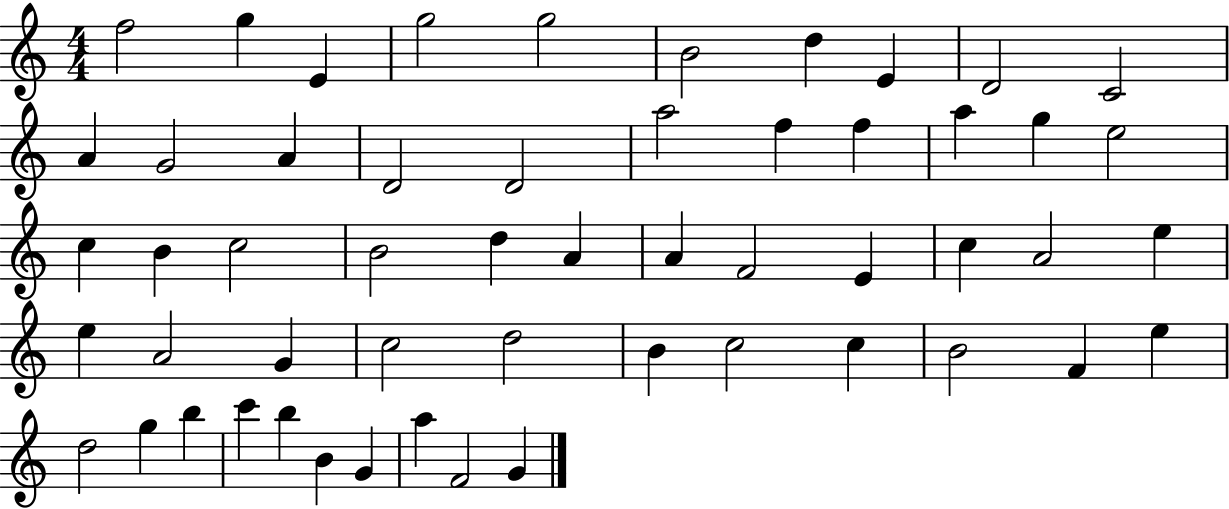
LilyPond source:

{
  \clef treble
  \numericTimeSignature
  \time 4/4
  \key c \major
  f''2 g''4 e'4 | g''2 g''2 | b'2 d''4 e'4 | d'2 c'2 | \break a'4 g'2 a'4 | d'2 d'2 | a''2 f''4 f''4 | a''4 g''4 e''2 | \break c''4 b'4 c''2 | b'2 d''4 a'4 | a'4 f'2 e'4 | c''4 a'2 e''4 | \break e''4 a'2 g'4 | c''2 d''2 | b'4 c''2 c''4 | b'2 f'4 e''4 | \break d''2 g''4 b''4 | c'''4 b''4 b'4 g'4 | a''4 f'2 g'4 | \bar "|."
}